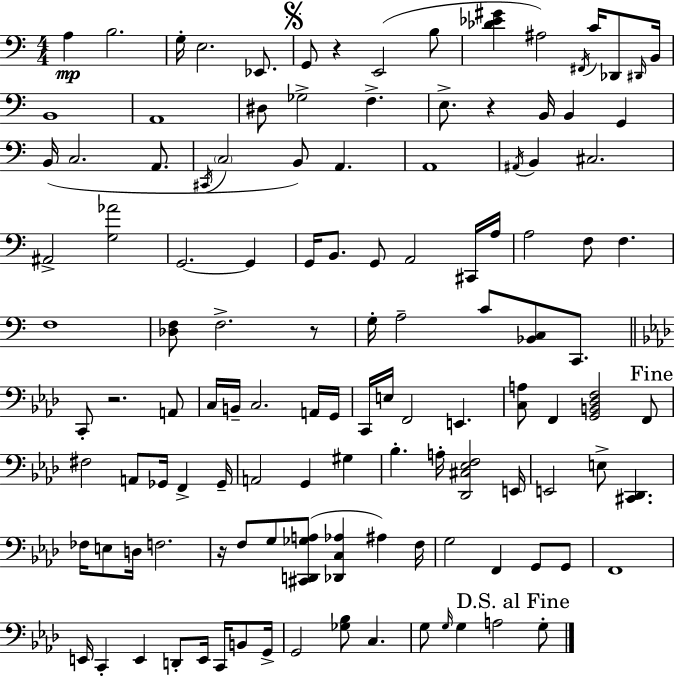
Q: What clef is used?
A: bass